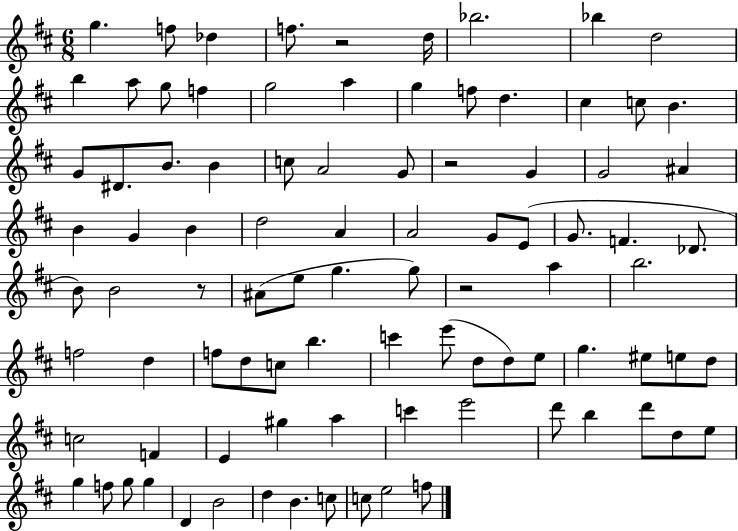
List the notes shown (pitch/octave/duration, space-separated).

G5/q. F5/e Db5/q F5/e. R/h D5/s Bb5/h. Bb5/q D5/h B5/q A5/e G5/e F5/q G5/h A5/q G5/q F5/e D5/q. C#5/q C5/e B4/q. G4/e D#4/e. B4/e. B4/q C5/e A4/h G4/e R/h G4/q G4/h A#4/q B4/q G4/q B4/q D5/h A4/q A4/h G4/e E4/e G4/e. F4/q. Db4/e. B4/e B4/h R/e A#4/e E5/e G5/q. G5/e R/h A5/q B5/h. F5/h D5/q F5/e D5/e C5/e B5/q. C6/q E6/e D5/e D5/e E5/e G5/q. E#5/e E5/e D5/e C5/h F4/q E4/q G#5/q A5/q C6/q E6/h D6/e B5/q D6/e D5/e E5/e G5/q F5/e G5/e G5/q D4/q B4/h D5/q B4/q. C5/e C5/e E5/h F5/e